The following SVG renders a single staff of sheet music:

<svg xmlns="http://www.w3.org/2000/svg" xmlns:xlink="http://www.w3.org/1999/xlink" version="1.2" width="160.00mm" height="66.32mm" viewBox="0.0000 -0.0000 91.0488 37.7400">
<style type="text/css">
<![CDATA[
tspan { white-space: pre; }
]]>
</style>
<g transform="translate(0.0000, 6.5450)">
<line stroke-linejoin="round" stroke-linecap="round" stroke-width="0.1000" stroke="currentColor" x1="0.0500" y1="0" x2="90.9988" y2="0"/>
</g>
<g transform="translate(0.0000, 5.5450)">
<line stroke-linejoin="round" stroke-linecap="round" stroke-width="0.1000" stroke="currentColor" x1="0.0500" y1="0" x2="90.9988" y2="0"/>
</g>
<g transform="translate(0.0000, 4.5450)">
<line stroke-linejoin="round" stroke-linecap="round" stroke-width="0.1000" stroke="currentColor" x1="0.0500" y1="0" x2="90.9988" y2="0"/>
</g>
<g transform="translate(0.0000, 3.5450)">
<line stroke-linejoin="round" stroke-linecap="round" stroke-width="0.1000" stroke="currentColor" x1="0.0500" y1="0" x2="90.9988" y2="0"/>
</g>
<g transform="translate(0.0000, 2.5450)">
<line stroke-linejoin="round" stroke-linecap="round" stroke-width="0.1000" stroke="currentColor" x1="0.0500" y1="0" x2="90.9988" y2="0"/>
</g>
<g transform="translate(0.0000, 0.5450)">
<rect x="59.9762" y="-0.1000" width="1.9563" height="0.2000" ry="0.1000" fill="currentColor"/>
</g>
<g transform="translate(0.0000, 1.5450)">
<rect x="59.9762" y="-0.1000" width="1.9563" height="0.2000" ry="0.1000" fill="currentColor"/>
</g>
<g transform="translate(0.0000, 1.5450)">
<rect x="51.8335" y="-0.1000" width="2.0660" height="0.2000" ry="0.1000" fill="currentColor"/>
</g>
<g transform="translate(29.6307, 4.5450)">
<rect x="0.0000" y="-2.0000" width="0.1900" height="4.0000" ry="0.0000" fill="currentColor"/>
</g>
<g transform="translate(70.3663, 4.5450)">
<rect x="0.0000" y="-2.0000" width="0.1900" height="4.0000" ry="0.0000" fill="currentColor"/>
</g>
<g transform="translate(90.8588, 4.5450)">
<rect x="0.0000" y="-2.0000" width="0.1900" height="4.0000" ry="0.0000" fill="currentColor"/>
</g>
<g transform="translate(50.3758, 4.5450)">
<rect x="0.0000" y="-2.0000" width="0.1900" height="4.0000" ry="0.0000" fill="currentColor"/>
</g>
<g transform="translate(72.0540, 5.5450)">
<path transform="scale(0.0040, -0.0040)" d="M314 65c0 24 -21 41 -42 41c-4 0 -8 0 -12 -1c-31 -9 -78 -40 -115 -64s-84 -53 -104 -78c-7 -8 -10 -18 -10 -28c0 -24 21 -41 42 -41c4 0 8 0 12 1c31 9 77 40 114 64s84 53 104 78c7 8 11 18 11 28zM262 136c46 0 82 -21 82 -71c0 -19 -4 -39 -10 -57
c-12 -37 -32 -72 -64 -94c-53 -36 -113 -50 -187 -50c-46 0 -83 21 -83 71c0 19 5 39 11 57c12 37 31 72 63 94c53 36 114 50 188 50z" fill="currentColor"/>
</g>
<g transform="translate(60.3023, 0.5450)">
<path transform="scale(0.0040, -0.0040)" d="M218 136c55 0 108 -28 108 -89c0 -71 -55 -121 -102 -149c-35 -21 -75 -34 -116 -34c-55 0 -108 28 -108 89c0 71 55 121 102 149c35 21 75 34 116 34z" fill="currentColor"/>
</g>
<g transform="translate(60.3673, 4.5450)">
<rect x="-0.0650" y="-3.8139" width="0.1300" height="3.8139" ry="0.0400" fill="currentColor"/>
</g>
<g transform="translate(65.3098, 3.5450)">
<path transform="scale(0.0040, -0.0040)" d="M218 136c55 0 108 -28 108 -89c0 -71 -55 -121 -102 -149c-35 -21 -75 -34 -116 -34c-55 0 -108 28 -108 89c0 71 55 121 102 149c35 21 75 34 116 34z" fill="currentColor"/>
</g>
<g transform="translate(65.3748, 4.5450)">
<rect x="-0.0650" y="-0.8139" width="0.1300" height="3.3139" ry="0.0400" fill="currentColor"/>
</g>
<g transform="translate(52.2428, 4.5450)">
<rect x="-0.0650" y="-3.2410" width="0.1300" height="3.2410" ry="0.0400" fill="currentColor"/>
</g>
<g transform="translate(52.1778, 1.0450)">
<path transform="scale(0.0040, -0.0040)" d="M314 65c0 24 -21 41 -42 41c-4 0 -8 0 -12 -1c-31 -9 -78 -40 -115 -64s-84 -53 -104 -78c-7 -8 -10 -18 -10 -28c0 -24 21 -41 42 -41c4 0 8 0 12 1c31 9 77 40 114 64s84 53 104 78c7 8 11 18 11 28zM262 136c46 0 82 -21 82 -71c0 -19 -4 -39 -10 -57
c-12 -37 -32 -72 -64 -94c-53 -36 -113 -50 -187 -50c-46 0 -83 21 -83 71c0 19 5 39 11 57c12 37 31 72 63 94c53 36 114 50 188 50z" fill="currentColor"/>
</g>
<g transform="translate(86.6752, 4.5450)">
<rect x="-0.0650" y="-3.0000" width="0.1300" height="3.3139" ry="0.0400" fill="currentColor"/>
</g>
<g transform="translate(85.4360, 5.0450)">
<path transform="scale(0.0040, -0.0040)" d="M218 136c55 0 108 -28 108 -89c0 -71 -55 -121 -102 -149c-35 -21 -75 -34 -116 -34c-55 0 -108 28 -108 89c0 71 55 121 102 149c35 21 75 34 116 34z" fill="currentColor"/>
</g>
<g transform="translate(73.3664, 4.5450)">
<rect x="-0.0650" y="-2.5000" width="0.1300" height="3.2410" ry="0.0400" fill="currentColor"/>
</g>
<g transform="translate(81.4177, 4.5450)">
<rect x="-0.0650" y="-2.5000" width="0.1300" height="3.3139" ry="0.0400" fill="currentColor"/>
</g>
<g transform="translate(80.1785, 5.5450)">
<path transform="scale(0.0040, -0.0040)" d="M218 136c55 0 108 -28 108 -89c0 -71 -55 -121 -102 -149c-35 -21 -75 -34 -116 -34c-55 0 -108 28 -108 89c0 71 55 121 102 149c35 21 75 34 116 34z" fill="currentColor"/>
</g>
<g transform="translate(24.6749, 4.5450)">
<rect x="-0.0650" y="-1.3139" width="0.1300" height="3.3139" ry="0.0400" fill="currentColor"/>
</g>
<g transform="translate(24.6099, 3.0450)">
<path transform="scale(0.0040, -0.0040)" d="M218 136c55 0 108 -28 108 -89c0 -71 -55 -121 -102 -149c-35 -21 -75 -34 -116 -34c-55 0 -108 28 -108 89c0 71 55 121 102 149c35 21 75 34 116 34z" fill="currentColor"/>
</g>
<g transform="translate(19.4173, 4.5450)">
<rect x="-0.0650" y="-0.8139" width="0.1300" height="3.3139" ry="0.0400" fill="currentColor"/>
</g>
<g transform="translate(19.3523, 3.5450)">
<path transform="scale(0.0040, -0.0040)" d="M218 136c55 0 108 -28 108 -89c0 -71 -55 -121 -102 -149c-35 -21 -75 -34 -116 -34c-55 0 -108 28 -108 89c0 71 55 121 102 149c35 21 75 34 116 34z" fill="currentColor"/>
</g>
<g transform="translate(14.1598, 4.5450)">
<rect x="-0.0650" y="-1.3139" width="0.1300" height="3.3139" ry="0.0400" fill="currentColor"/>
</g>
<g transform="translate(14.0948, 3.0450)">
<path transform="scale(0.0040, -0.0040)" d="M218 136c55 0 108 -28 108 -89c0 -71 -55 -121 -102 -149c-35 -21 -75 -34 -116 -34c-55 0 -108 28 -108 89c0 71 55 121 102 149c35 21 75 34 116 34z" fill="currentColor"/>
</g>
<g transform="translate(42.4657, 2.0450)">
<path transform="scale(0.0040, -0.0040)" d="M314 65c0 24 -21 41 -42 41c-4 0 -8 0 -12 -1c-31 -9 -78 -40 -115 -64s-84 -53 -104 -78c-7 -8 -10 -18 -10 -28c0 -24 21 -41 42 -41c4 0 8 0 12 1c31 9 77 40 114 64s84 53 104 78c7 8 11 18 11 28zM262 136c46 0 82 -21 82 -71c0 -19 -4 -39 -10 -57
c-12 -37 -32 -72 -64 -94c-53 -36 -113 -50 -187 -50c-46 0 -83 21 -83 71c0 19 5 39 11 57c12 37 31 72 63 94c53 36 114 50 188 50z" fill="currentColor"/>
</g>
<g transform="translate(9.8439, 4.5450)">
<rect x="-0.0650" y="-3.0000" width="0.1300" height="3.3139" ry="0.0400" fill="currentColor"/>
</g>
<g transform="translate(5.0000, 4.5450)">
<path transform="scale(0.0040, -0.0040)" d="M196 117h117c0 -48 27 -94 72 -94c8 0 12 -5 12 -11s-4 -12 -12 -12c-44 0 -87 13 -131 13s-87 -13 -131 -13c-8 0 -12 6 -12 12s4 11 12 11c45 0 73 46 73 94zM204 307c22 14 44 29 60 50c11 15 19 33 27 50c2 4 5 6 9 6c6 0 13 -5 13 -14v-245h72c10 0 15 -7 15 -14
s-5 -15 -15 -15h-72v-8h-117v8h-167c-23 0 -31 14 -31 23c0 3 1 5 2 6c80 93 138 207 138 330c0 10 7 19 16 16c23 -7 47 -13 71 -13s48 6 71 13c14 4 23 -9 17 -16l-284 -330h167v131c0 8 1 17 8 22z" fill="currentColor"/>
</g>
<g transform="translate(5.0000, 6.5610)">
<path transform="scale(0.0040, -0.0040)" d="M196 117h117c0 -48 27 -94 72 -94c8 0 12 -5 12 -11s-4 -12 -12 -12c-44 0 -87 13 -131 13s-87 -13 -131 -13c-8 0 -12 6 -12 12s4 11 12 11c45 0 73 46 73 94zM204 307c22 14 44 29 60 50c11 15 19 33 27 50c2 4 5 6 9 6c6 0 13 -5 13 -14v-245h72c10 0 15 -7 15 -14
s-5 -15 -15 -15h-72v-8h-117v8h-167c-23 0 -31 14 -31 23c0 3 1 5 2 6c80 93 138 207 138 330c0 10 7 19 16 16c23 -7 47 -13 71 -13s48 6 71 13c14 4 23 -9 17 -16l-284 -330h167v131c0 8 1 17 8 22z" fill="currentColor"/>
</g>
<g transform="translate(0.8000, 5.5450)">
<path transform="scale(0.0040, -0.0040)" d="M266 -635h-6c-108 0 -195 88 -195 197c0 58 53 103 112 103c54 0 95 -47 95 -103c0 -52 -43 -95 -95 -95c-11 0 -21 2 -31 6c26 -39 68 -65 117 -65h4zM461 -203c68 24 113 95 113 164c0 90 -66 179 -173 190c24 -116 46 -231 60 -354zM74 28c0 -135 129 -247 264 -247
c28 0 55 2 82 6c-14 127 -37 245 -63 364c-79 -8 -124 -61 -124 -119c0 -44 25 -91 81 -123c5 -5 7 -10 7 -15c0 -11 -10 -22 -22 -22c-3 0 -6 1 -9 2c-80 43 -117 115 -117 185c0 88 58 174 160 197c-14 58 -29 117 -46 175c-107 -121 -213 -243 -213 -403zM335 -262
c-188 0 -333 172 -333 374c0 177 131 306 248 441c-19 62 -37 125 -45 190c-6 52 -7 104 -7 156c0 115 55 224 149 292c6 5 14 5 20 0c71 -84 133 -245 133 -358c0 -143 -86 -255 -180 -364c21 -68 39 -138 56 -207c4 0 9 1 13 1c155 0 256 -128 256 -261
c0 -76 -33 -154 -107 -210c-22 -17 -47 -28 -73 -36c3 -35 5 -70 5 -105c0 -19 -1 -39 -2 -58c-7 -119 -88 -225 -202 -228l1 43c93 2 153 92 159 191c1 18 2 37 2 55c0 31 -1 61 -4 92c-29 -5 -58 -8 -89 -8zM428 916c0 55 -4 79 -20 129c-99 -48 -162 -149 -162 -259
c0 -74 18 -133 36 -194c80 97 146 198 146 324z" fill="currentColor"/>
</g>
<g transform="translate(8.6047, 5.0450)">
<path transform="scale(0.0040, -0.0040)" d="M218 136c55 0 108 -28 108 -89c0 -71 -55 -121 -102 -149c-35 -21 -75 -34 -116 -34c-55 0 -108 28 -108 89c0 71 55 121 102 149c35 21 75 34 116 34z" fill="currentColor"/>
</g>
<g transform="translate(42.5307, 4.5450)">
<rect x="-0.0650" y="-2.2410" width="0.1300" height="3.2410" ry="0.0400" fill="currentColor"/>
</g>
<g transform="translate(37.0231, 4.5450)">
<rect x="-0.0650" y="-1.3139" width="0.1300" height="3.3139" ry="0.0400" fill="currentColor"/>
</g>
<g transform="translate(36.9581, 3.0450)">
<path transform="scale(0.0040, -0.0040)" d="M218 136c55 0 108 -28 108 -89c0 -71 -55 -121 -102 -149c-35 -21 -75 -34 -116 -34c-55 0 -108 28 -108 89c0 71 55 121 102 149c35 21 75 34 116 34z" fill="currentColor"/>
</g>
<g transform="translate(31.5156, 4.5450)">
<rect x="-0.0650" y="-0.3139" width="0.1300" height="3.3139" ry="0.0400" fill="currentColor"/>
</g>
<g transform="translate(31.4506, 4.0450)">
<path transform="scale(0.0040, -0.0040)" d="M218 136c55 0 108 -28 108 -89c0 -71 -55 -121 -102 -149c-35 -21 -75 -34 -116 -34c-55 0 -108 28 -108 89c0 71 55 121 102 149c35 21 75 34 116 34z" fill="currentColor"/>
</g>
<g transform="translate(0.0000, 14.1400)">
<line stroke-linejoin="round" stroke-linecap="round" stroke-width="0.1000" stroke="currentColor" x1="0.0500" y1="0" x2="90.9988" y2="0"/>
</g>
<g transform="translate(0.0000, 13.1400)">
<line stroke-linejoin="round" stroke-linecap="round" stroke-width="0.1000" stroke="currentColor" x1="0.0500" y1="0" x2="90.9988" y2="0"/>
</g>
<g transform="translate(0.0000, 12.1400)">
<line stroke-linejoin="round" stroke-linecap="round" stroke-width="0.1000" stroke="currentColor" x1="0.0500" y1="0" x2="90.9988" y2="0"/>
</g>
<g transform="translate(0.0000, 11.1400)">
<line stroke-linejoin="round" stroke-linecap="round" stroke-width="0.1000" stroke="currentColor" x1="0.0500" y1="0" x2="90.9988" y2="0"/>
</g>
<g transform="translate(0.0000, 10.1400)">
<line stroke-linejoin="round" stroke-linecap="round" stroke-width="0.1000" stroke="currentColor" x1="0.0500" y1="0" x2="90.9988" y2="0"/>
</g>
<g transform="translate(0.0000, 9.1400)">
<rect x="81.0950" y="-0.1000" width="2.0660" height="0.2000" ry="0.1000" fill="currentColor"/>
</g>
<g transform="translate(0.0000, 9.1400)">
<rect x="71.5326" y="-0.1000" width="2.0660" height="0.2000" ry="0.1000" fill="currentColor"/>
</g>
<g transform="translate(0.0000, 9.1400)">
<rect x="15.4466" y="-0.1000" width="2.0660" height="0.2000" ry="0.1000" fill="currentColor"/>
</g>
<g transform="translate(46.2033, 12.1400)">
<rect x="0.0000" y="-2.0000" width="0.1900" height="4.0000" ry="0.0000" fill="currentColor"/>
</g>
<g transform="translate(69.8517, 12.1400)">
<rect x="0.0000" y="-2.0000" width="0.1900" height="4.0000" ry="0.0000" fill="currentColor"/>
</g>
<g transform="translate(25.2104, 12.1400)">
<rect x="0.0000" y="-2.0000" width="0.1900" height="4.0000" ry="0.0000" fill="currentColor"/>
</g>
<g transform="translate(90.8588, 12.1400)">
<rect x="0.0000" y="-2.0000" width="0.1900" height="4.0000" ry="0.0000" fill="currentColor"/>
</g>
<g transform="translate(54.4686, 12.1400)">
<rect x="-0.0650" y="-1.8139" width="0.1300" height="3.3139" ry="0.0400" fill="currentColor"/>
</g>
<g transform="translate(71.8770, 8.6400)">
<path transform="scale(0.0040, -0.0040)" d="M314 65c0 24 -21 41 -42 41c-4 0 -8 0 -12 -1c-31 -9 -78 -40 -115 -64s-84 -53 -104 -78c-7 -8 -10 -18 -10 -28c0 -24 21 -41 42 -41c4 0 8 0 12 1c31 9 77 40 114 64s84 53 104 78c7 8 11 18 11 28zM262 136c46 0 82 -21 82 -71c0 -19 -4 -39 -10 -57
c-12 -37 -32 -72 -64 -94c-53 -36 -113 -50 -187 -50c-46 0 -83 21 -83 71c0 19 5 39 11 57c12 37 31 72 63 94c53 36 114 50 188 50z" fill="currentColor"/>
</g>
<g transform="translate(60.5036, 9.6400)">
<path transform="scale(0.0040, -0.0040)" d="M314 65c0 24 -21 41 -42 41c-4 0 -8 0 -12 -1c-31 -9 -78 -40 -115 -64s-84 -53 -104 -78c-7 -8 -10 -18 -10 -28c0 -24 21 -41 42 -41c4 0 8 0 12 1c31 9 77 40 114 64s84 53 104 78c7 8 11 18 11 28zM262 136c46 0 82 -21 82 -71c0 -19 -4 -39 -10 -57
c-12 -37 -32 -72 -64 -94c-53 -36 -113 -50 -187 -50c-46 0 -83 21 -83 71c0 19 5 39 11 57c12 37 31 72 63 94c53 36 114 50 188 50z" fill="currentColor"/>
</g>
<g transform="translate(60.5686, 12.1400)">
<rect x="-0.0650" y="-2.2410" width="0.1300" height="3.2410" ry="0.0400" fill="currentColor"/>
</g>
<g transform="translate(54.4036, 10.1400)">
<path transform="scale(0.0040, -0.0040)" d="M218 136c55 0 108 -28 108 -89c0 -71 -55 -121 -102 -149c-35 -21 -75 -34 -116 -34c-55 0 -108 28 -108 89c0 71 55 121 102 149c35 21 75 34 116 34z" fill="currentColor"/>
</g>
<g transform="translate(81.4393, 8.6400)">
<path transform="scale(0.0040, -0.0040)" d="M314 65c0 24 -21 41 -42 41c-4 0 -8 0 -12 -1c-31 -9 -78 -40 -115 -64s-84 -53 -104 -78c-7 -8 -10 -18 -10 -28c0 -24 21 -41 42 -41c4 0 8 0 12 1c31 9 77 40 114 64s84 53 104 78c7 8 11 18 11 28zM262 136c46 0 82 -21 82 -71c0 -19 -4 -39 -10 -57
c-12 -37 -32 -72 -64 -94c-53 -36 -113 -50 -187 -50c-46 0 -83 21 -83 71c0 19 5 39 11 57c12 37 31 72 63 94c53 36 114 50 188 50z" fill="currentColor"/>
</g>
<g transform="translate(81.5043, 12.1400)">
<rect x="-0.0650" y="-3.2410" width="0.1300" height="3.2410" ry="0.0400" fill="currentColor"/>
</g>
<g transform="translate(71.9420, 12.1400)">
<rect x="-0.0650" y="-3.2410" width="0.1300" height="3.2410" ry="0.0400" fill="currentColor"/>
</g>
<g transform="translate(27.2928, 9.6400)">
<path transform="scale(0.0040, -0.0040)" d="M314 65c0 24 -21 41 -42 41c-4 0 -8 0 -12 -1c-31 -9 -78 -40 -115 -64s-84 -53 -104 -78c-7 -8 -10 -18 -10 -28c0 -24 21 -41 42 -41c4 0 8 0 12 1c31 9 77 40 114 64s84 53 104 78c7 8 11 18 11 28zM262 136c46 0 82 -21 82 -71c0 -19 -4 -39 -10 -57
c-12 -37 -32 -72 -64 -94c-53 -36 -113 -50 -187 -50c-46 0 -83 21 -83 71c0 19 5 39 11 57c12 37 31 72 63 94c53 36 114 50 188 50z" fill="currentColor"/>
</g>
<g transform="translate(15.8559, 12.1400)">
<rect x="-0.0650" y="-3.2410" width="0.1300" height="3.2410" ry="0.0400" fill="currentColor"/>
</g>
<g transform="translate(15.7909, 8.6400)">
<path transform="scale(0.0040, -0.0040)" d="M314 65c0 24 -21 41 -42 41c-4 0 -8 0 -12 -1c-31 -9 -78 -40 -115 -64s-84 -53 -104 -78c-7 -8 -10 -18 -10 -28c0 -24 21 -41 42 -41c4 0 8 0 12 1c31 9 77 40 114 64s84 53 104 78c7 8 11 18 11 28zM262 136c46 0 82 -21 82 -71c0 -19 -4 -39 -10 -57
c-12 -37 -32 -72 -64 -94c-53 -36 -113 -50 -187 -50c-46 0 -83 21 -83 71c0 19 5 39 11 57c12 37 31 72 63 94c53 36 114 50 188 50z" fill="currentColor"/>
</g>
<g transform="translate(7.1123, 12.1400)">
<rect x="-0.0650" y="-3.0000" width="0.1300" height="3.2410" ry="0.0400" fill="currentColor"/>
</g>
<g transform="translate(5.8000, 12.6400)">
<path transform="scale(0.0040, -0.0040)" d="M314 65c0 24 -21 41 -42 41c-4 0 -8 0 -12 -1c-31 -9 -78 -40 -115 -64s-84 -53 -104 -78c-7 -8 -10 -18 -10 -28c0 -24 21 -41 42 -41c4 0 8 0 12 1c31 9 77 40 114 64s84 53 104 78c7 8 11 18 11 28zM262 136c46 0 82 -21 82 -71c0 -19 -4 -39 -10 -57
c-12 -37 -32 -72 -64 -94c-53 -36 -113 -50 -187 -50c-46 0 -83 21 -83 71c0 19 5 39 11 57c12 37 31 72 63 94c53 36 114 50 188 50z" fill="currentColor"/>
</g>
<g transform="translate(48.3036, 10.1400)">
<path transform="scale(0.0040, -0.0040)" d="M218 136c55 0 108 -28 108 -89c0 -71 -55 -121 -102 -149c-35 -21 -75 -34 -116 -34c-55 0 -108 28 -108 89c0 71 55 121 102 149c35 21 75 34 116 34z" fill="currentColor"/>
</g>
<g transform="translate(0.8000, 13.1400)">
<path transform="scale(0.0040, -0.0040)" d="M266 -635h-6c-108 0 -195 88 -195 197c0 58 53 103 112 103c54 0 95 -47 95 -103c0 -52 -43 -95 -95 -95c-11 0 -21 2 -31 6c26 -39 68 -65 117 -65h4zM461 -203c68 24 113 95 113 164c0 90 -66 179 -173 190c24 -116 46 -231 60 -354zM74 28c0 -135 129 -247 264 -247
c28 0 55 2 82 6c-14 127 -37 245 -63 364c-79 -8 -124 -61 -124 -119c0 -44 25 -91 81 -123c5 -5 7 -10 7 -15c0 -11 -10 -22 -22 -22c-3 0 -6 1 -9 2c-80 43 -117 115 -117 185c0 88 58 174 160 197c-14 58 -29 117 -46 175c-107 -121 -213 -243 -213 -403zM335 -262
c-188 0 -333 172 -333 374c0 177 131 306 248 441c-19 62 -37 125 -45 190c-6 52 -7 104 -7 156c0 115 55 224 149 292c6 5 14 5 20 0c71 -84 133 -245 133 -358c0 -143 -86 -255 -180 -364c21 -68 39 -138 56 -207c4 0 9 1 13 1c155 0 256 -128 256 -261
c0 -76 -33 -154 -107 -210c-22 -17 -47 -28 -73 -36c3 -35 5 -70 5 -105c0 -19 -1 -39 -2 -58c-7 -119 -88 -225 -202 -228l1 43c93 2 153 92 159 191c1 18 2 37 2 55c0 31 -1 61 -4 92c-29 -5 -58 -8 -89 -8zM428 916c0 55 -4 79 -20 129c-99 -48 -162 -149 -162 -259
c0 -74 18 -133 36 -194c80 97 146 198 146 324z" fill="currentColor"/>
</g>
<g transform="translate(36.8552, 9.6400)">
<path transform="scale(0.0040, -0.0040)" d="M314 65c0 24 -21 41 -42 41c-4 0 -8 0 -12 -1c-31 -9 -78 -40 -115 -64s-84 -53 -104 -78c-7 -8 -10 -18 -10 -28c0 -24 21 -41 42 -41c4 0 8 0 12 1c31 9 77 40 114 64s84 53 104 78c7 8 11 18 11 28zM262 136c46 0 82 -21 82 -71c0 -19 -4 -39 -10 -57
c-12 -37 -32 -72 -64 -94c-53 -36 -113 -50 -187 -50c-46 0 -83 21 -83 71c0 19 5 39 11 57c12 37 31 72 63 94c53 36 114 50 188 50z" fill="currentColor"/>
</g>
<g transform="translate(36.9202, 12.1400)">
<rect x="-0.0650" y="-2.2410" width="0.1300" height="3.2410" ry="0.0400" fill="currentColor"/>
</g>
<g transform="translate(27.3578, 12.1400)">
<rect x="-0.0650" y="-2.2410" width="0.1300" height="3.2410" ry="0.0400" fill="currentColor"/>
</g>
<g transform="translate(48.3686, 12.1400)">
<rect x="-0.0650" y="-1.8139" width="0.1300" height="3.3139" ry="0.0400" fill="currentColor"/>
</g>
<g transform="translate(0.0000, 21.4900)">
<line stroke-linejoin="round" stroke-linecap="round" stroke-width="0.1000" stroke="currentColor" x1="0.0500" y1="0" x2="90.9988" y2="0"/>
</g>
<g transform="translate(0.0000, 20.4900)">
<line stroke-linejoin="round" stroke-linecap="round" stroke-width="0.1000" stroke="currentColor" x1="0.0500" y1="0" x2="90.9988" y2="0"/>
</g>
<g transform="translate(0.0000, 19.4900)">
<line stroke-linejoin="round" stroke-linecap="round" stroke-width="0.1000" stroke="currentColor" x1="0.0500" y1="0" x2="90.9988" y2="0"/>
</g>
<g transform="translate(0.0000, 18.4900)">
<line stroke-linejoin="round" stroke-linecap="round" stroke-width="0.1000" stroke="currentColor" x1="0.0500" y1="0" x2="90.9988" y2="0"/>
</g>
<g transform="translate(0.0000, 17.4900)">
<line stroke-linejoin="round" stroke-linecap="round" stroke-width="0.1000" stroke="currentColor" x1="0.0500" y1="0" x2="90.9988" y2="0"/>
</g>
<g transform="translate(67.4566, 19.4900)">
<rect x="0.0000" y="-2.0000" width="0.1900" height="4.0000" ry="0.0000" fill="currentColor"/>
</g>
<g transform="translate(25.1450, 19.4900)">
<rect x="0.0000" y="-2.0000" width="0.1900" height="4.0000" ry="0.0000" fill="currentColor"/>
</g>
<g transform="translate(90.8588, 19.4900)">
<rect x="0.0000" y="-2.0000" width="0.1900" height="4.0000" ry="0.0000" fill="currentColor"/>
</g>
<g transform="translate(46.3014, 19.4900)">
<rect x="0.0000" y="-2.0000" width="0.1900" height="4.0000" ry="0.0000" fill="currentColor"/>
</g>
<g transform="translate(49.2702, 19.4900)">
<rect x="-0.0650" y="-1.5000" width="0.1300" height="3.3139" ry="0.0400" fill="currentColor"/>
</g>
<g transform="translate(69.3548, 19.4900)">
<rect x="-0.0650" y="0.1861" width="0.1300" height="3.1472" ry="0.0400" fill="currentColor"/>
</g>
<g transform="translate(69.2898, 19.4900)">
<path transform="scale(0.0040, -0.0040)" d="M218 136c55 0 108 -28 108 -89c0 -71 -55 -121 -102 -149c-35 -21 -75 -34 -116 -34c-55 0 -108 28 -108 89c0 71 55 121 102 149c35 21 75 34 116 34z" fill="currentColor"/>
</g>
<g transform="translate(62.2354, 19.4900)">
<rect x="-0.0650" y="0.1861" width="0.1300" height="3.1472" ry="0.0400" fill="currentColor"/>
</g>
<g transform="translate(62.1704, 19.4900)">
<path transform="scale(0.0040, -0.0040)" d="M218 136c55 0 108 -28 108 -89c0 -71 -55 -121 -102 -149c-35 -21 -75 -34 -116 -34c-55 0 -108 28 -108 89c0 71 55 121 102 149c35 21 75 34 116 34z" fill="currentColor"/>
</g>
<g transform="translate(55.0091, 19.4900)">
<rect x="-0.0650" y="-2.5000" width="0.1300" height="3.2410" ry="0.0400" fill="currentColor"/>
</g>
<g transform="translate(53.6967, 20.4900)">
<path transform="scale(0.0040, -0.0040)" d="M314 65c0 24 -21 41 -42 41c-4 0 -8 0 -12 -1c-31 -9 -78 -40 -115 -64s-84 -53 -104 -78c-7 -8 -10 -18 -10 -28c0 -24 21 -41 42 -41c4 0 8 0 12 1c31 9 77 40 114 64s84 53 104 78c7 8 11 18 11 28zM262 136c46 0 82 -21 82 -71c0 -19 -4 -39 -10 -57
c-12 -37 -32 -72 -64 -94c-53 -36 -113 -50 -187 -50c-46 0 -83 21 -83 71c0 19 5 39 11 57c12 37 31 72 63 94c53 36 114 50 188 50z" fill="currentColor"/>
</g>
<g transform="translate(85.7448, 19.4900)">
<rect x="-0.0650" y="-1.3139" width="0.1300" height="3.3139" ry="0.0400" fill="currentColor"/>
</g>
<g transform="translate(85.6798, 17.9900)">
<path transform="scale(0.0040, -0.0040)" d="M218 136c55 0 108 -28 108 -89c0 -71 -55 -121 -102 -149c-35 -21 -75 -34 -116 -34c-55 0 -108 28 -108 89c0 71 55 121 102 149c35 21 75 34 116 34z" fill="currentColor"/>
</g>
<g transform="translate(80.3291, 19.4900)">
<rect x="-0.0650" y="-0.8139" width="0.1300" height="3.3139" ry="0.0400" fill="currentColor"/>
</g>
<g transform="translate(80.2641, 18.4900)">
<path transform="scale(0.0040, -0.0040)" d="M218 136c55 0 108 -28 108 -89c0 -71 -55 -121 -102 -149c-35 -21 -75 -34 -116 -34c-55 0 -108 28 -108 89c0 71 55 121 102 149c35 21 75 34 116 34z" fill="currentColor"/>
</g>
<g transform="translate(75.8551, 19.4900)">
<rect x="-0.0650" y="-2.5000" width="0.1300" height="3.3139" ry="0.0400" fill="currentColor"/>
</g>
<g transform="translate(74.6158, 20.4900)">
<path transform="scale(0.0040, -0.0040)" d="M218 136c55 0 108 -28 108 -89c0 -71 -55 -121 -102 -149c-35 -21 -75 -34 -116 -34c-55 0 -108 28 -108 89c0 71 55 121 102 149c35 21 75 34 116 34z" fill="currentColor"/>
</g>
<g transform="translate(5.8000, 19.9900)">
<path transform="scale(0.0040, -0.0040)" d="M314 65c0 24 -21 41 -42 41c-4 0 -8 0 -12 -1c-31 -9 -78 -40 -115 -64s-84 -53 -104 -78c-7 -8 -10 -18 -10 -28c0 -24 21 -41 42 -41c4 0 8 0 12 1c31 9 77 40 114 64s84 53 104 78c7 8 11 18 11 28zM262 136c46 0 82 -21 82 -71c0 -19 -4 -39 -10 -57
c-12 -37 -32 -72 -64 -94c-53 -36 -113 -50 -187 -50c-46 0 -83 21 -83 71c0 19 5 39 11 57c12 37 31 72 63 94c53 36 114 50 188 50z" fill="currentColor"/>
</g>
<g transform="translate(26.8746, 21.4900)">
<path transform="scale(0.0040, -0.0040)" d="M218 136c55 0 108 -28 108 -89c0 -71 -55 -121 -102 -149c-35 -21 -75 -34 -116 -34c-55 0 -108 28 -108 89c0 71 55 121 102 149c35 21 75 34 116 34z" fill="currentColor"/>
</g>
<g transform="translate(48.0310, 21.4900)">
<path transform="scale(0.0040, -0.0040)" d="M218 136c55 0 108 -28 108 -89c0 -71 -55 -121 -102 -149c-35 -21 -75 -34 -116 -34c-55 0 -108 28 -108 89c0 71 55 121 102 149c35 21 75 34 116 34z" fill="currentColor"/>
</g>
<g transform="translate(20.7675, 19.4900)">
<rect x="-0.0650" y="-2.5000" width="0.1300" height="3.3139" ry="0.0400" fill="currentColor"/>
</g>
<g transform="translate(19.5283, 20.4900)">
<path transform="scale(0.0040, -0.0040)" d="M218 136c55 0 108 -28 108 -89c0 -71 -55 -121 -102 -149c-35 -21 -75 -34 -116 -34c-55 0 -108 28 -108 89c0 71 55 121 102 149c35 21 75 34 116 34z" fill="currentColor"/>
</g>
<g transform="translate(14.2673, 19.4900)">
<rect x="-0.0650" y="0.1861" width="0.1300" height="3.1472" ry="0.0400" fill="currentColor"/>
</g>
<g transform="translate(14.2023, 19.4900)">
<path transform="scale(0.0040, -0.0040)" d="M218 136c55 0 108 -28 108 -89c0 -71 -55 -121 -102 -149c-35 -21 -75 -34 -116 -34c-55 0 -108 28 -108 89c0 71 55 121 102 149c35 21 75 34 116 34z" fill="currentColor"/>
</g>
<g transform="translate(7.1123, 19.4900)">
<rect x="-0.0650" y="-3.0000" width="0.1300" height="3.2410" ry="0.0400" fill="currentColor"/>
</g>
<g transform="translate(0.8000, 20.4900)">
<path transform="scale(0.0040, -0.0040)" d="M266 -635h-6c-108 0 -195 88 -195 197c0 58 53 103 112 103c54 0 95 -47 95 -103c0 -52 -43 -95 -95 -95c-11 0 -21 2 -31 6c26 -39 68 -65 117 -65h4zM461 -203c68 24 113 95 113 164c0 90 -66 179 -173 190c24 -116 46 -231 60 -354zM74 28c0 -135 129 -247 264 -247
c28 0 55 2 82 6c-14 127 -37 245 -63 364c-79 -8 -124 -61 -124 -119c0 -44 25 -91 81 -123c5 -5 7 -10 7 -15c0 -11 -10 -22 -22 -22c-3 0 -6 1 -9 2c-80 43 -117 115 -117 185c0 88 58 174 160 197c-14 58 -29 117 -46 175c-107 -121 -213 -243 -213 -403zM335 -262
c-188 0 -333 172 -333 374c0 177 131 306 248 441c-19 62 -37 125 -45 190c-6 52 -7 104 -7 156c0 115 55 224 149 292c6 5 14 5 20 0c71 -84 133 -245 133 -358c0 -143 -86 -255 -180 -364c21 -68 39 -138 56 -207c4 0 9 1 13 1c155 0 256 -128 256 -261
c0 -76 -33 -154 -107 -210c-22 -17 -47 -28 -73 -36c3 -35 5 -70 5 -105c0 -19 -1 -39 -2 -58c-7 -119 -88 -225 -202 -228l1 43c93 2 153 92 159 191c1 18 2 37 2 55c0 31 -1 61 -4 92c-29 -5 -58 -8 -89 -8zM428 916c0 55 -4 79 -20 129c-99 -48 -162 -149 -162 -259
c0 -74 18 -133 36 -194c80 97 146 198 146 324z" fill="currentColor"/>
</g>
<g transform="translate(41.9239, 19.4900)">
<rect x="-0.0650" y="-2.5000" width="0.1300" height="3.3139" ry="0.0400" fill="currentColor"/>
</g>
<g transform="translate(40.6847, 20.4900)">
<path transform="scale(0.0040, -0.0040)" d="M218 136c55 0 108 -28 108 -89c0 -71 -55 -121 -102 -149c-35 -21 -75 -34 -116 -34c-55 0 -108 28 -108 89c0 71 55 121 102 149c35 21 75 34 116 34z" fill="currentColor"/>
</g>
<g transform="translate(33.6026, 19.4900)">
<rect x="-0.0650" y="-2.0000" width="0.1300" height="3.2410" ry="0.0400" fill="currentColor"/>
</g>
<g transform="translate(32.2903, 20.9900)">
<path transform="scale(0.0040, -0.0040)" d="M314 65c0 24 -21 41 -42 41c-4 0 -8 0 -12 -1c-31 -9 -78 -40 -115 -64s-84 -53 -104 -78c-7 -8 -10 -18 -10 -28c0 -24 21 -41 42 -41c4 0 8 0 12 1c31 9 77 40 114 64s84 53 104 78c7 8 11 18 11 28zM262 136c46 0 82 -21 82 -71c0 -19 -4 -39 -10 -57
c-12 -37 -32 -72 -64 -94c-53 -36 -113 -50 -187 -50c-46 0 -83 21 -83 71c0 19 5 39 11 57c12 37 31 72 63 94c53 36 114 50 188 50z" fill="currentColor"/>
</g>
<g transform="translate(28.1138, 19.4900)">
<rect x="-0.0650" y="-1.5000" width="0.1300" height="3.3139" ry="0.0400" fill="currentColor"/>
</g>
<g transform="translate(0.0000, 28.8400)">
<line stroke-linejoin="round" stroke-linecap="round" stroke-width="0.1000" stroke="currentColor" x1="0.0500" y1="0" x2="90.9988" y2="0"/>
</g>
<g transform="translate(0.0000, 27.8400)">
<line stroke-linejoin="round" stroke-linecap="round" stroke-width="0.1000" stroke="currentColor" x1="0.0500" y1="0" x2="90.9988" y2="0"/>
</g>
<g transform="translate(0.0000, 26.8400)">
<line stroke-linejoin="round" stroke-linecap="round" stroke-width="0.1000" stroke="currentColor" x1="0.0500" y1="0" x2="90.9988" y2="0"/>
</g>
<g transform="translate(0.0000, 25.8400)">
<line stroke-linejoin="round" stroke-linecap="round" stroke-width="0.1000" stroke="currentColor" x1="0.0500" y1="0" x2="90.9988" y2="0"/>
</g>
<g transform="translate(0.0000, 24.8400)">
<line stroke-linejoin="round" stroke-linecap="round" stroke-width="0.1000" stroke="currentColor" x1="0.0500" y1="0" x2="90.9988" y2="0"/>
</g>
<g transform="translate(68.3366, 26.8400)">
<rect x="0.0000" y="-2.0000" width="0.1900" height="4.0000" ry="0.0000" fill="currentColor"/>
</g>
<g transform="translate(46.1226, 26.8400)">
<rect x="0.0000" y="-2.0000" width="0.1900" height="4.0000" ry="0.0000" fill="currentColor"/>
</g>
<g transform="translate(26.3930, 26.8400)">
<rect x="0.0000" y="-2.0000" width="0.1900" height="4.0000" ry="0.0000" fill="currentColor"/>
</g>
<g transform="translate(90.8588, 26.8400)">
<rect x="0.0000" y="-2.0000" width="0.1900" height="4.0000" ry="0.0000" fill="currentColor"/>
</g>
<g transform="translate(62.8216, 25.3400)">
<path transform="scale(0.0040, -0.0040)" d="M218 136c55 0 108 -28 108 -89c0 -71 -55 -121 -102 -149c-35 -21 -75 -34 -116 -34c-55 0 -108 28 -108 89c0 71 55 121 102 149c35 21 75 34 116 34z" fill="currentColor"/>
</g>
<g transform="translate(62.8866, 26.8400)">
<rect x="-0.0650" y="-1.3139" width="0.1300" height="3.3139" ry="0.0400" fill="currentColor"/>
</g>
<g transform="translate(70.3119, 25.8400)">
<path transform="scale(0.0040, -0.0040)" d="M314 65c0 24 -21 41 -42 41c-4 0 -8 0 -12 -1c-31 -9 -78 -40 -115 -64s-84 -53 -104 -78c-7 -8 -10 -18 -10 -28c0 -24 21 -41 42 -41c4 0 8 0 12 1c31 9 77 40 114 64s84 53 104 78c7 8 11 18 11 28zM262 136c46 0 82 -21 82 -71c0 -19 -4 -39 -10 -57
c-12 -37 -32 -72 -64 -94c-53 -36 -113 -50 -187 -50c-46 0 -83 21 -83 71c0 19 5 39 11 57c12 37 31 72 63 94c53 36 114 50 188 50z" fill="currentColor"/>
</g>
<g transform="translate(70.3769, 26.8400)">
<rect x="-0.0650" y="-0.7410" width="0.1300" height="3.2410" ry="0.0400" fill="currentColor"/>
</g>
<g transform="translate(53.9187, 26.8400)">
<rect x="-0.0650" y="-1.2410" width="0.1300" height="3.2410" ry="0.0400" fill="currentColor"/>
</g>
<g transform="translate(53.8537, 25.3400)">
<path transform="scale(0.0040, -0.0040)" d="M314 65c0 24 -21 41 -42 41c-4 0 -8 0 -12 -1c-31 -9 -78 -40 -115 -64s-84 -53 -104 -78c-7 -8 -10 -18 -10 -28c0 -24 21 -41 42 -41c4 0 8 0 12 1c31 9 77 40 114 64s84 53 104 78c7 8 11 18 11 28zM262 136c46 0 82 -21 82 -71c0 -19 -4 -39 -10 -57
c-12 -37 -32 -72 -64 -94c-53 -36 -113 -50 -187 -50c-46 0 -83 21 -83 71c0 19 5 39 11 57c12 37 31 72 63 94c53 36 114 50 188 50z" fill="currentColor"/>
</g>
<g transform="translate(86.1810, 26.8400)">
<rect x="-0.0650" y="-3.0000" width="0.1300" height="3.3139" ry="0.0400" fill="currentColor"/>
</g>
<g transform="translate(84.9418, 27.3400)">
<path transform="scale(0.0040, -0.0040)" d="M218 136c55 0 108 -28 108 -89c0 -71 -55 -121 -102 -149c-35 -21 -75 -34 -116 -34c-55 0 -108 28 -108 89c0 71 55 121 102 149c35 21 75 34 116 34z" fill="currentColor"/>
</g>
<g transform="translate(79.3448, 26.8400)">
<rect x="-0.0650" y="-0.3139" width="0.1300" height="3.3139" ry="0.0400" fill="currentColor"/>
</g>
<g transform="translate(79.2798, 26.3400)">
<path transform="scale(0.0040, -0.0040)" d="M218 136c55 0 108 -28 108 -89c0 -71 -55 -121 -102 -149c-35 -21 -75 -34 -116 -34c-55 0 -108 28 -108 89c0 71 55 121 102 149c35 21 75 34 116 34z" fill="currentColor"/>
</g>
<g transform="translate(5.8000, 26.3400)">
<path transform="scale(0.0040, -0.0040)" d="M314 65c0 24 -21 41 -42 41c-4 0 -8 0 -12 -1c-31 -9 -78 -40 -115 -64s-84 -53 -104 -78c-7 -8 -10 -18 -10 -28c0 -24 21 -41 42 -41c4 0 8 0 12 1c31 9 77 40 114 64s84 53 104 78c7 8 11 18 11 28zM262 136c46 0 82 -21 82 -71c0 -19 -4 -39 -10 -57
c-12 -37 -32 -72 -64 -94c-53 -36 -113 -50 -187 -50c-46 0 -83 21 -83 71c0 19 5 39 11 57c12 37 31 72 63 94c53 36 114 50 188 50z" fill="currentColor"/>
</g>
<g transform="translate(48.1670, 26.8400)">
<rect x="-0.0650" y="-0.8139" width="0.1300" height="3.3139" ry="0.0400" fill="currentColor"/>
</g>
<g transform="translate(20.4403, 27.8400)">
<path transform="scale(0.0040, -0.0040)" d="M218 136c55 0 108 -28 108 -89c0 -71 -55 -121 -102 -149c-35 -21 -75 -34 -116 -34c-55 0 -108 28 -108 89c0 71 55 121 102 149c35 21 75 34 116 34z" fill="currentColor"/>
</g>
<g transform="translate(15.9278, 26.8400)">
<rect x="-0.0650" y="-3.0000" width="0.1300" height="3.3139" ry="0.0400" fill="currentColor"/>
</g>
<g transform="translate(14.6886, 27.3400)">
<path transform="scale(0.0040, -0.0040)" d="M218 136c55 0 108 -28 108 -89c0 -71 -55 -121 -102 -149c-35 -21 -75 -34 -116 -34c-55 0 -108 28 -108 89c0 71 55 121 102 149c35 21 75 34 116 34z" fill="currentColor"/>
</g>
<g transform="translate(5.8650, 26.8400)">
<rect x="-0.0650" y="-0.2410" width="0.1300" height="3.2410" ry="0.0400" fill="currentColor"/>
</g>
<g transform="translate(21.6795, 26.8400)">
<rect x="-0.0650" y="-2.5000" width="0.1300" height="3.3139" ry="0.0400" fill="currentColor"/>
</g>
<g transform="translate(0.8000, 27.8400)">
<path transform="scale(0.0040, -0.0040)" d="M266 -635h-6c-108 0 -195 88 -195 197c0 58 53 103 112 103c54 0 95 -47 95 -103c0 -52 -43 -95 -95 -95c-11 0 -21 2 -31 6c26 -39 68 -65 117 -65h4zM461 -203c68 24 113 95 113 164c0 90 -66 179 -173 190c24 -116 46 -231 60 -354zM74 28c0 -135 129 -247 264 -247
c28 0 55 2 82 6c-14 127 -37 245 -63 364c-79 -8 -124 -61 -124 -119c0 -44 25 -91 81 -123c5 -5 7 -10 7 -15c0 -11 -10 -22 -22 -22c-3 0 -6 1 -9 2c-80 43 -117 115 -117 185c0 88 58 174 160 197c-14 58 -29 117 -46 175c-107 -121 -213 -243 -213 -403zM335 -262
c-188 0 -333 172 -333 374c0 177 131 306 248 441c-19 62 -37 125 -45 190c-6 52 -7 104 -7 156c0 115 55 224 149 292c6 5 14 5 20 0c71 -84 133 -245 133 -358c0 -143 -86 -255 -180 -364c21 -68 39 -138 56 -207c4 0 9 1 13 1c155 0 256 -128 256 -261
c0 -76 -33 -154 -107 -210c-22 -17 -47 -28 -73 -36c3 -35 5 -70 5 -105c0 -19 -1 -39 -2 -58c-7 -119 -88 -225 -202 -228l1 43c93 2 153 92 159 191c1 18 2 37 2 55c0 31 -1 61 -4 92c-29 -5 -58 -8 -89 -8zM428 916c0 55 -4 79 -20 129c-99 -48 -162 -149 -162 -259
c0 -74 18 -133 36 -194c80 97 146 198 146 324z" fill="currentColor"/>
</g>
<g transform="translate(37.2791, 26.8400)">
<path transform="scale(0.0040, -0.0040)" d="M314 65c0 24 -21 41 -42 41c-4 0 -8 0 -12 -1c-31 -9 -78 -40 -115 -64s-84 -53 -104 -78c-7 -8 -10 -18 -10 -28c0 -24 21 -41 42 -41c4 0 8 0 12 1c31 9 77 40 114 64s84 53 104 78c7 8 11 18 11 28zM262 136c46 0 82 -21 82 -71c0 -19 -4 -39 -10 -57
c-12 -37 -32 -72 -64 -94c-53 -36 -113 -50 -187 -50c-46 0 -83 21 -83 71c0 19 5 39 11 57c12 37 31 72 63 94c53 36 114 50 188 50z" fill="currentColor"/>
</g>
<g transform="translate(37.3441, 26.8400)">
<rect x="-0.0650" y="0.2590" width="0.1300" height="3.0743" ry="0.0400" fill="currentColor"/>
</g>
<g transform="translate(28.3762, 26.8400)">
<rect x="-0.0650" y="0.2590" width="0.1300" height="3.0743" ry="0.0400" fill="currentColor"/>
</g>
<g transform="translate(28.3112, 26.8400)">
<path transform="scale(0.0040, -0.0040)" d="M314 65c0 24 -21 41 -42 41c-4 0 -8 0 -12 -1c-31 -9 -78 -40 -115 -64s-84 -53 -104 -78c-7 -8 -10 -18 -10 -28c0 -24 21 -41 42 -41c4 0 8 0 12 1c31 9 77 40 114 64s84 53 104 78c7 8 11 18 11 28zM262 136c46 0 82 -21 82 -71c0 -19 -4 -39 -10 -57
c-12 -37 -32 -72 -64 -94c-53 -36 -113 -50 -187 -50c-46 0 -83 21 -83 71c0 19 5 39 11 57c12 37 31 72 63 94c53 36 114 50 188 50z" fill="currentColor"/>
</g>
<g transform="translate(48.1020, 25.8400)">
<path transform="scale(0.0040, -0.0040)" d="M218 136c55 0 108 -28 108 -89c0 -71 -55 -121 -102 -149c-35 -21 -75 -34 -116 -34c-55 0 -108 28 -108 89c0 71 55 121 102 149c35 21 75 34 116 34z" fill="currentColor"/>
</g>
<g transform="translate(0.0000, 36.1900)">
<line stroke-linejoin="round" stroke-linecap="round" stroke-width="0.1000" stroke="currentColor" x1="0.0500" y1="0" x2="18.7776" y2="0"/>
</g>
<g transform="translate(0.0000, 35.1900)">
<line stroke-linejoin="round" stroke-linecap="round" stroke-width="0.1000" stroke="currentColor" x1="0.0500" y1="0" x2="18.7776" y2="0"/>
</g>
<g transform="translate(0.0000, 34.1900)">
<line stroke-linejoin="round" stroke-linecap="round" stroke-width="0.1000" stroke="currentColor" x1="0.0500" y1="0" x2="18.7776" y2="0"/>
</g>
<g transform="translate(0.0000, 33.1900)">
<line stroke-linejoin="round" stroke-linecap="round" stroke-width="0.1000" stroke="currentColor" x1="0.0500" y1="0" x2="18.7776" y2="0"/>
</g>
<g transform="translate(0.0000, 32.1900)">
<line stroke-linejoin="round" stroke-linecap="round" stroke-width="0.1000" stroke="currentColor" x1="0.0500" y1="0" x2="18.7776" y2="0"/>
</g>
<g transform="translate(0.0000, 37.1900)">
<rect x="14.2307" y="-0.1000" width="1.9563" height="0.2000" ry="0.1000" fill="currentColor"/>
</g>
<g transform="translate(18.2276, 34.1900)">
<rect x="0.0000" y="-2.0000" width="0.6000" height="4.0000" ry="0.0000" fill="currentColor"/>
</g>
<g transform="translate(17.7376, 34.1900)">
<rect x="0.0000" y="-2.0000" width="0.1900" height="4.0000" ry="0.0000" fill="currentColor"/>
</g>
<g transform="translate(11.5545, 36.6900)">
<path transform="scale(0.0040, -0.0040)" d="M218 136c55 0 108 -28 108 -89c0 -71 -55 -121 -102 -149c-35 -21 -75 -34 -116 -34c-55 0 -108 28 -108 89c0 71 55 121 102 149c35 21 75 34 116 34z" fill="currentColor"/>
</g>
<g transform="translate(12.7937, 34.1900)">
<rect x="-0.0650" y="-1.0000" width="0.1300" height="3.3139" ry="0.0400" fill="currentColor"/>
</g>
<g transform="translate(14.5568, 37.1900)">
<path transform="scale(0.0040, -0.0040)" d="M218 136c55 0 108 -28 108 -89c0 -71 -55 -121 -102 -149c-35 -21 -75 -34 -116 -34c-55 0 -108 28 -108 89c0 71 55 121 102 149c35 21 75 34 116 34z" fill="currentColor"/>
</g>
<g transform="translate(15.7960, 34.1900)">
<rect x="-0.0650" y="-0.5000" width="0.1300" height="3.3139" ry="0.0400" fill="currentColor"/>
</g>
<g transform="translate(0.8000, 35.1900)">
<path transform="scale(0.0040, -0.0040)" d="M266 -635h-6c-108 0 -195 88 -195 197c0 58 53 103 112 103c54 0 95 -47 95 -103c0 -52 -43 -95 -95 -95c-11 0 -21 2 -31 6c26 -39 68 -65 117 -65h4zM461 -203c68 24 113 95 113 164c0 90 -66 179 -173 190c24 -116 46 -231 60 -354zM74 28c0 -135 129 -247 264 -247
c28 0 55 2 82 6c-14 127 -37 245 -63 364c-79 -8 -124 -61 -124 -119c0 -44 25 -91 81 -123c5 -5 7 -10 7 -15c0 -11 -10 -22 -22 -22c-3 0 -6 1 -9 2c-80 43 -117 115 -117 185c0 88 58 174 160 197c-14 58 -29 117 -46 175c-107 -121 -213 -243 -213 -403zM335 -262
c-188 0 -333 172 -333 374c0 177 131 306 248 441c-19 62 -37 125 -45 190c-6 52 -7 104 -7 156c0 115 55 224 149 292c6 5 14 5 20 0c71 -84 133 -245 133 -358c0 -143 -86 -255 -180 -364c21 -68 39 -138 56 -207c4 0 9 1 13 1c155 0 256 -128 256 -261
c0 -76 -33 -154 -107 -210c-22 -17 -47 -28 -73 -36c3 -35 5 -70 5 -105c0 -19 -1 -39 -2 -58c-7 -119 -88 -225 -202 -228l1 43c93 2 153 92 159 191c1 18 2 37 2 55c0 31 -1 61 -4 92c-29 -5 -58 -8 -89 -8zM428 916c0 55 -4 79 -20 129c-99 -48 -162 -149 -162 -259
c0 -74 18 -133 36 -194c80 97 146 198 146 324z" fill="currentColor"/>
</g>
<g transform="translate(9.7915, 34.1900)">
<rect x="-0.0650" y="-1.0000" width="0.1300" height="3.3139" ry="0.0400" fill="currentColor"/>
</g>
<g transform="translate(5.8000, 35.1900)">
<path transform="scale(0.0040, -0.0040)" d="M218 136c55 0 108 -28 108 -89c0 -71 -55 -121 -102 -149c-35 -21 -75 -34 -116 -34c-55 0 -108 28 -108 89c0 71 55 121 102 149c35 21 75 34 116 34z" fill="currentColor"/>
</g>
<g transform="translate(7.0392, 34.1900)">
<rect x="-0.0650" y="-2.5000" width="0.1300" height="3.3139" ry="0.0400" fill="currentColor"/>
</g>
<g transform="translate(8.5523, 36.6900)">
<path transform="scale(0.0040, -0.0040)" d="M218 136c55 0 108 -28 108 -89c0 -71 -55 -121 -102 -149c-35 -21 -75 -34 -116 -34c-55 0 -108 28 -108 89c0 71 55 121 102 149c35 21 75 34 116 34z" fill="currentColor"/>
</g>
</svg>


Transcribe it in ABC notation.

X:1
T:
M:4/4
L:1/8
K:C
A2 e2 d2 e2 | c2 e2 g4 | b4 c'2 d2 | G4 G2 A2 |
A4 b4 | g4 g4 | f2 f2 g4 | b4 b4 |
A4 B2 G2 | E2 F4 G2 | E2 G4 B2 | B2 G2 d2 e2 |
c4 A2 G2 | B4 B4 | d2 e4 e2 | d4 c2 A2 |
G2 D2 D2 C2 |]